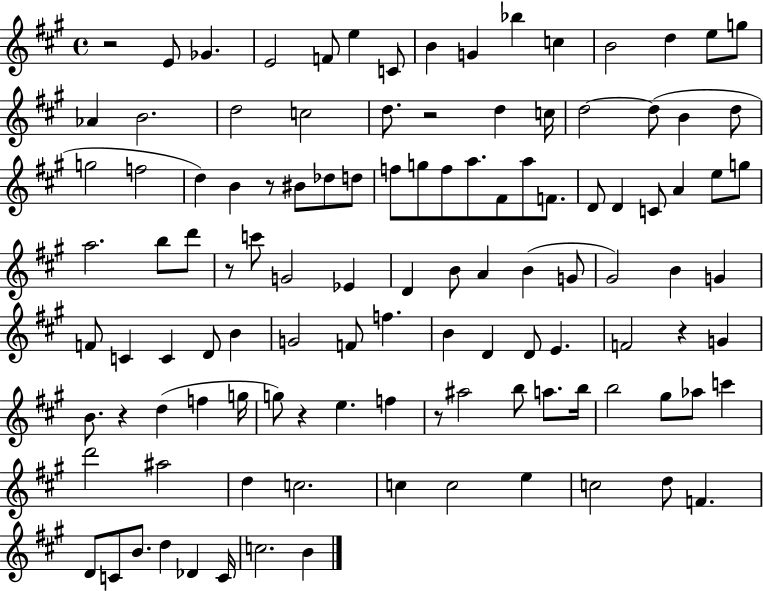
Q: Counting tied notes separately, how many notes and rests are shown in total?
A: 114